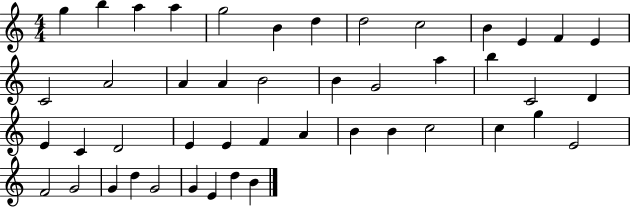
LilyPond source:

{
  \clef treble
  \numericTimeSignature
  \time 4/4
  \key c \major
  g''4 b''4 a''4 a''4 | g''2 b'4 d''4 | d''2 c''2 | b'4 e'4 f'4 e'4 | \break c'2 a'2 | a'4 a'4 b'2 | b'4 g'2 a''4 | b''4 c'2 d'4 | \break e'4 c'4 d'2 | e'4 e'4 f'4 a'4 | b'4 b'4 c''2 | c''4 g''4 e'2 | \break f'2 g'2 | g'4 d''4 g'2 | g'4 e'4 d''4 b'4 | \bar "|."
}